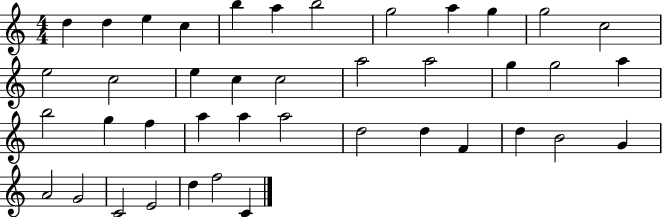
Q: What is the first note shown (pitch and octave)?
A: D5